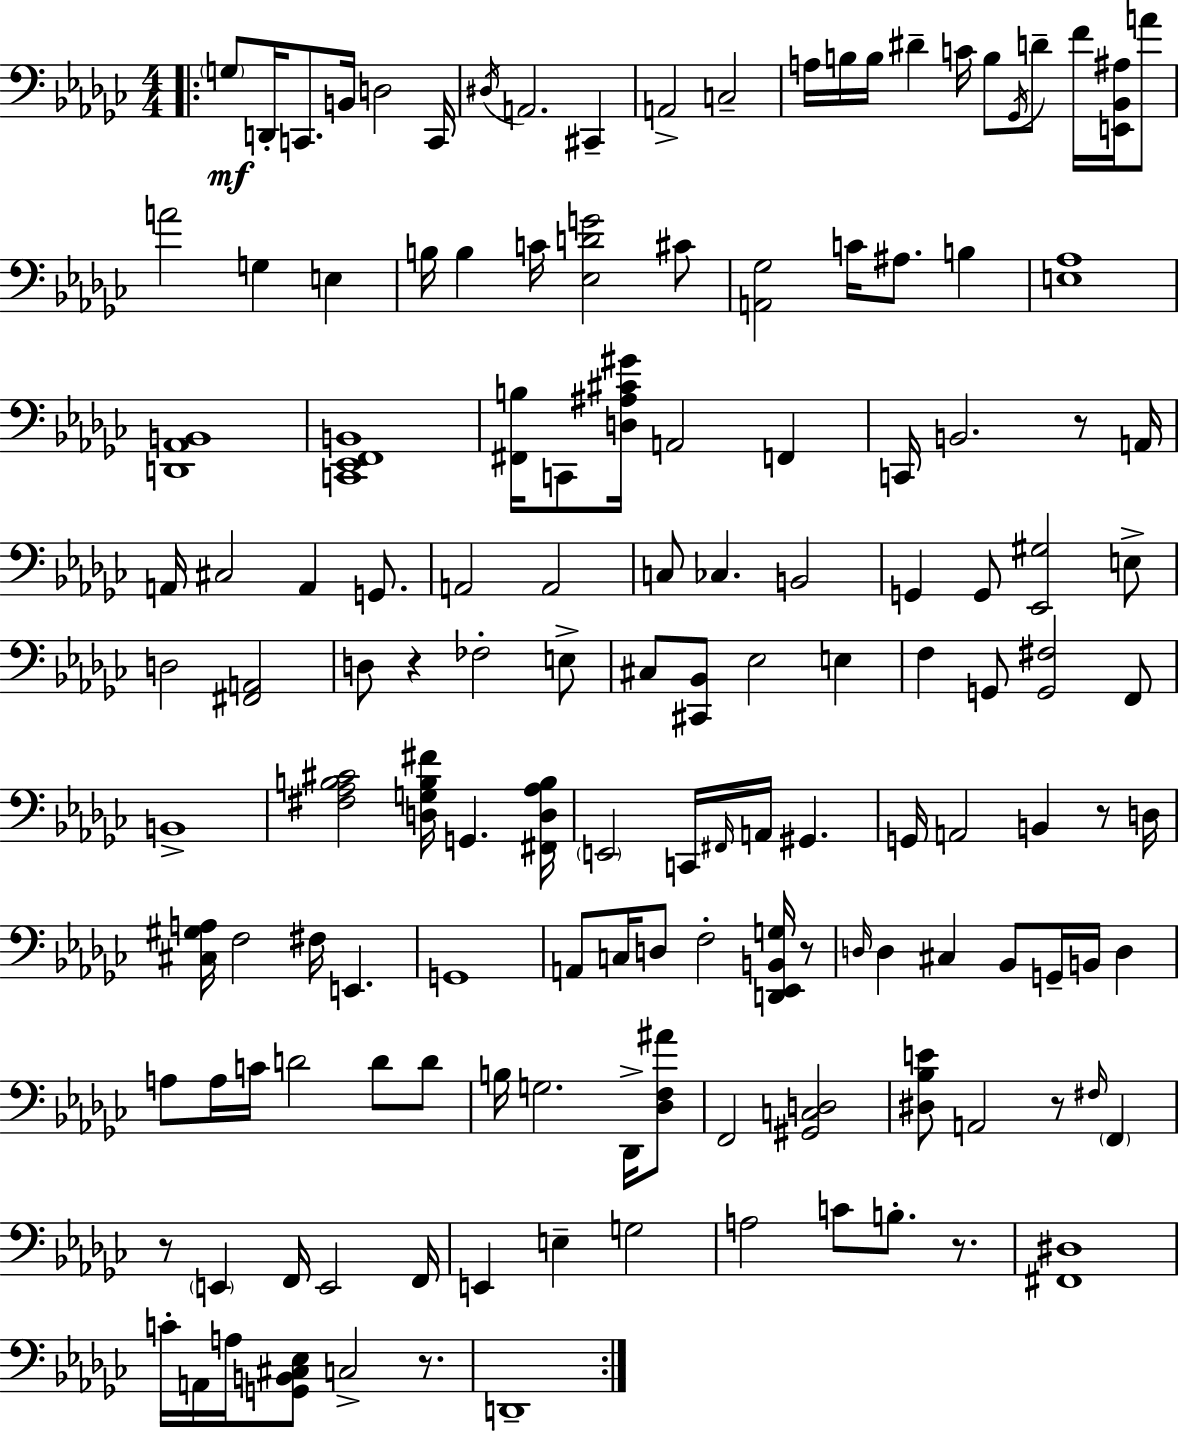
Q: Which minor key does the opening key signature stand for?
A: Eb minor